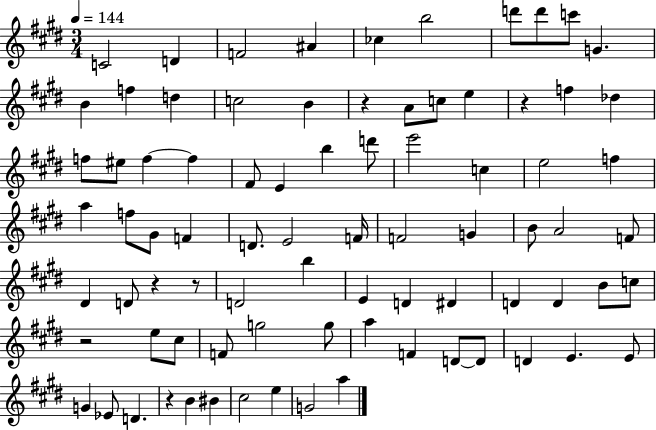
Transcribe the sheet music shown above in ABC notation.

X:1
T:
M:3/4
L:1/8
Q:1/4=144
K:E
=C4 =D2 | =F4 ^A2 | _c2 b4 | =d' =d' =c' =G3 |
B2 =f2 =d2 | =c4 B2 | z2 A =c e2 | z2 =f2 _d2 |
=f ^e =f2- =f2 | F E2 b2 =d' | e'4 =c2 | e4 =f2 |
a2 =f G =F2 | =D3/2 E4 =F/2 | =F4 =G2 | B A4 =F |
D2 =D z2 z | =D4 b2 | E2 =D2 ^D2 | =D2 =D2 B =c |
z4 e c | =F =g4 =g | a2 =F2 =D- =D | =D2 E3 E |
=G2 _E =D3 | z2 B2 ^B2 | c4 e2 | =G4 a2 |]